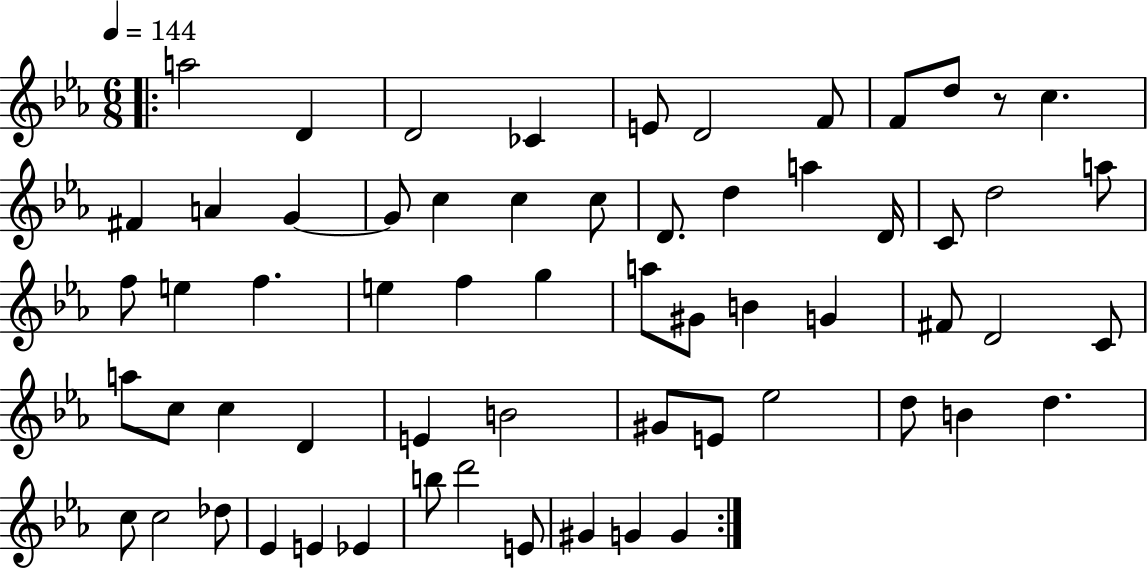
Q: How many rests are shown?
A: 1